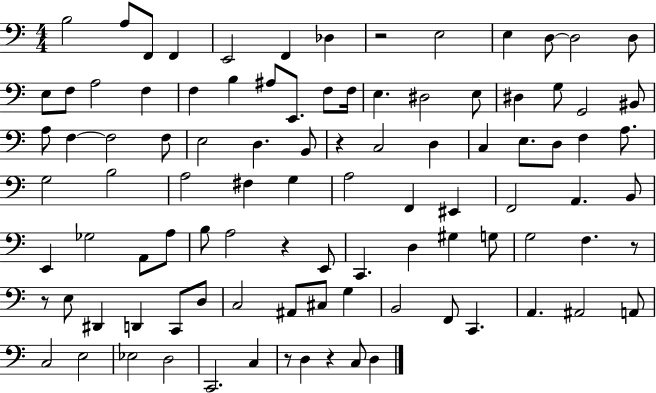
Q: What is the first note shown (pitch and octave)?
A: B3